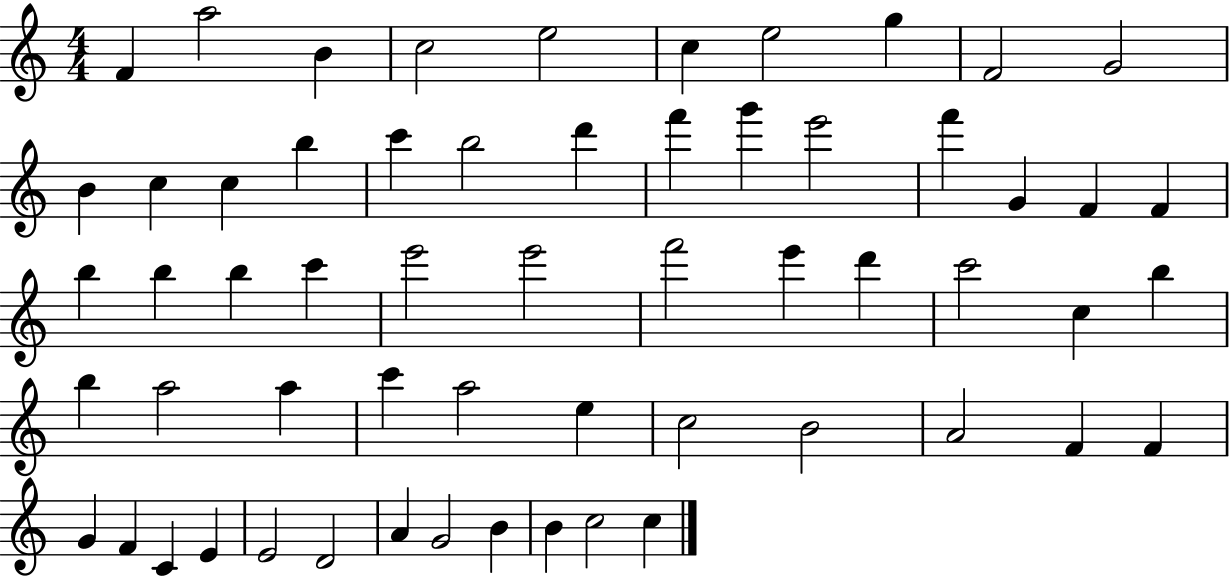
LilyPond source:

{
  \clef treble
  \numericTimeSignature
  \time 4/4
  \key c \major
  f'4 a''2 b'4 | c''2 e''2 | c''4 e''2 g''4 | f'2 g'2 | \break b'4 c''4 c''4 b''4 | c'''4 b''2 d'''4 | f'''4 g'''4 e'''2 | f'''4 g'4 f'4 f'4 | \break b''4 b''4 b''4 c'''4 | e'''2 e'''2 | f'''2 e'''4 d'''4 | c'''2 c''4 b''4 | \break b''4 a''2 a''4 | c'''4 a''2 e''4 | c''2 b'2 | a'2 f'4 f'4 | \break g'4 f'4 c'4 e'4 | e'2 d'2 | a'4 g'2 b'4 | b'4 c''2 c''4 | \break \bar "|."
}